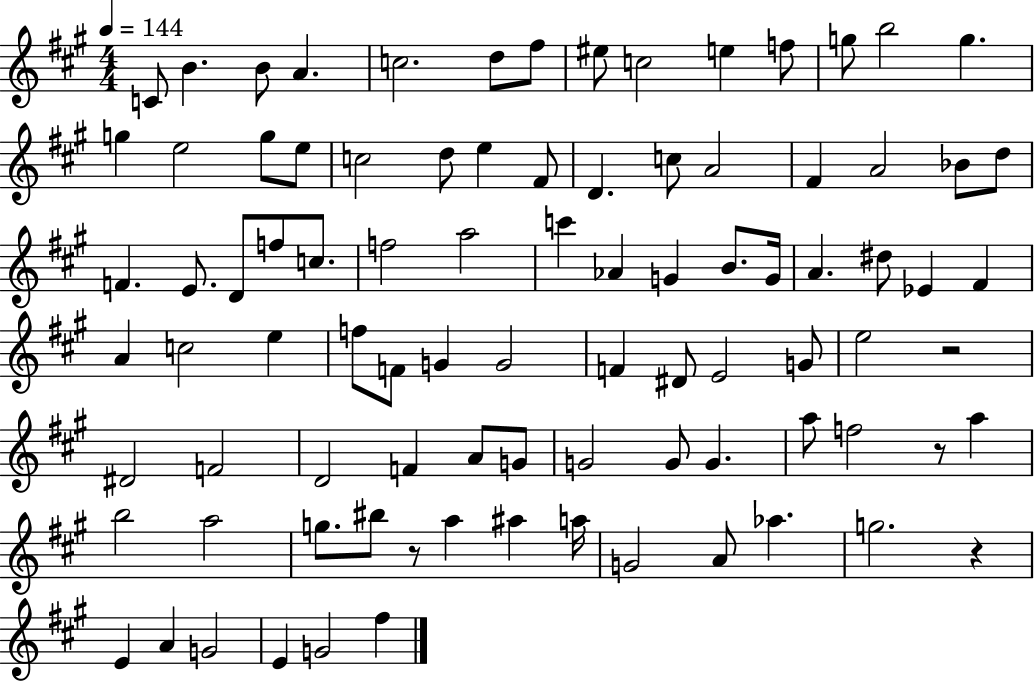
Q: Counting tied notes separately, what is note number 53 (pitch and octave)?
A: F4